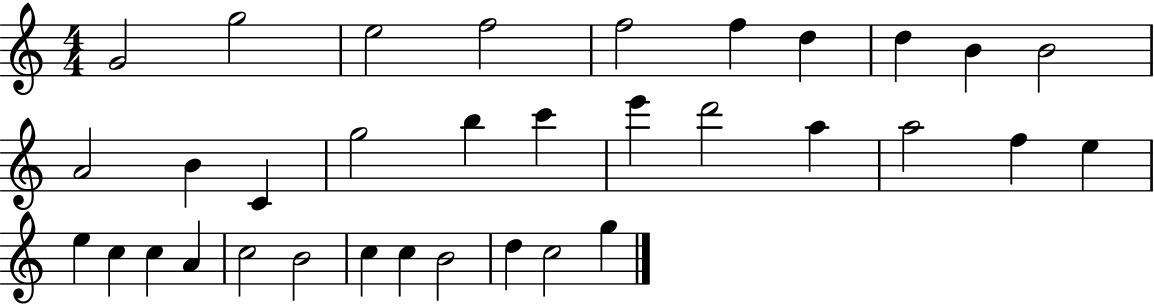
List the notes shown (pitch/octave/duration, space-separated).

G4/h G5/h E5/h F5/h F5/h F5/q D5/q D5/q B4/q B4/h A4/h B4/q C4/q G5/h B5/q C6/q E6/q D6/h A5/q A5/h F5/q E5/q E5/q C5/q C5/q A4/q C5/h B4/h C5/q C5/q B4/h D5/q C5/h G5/q